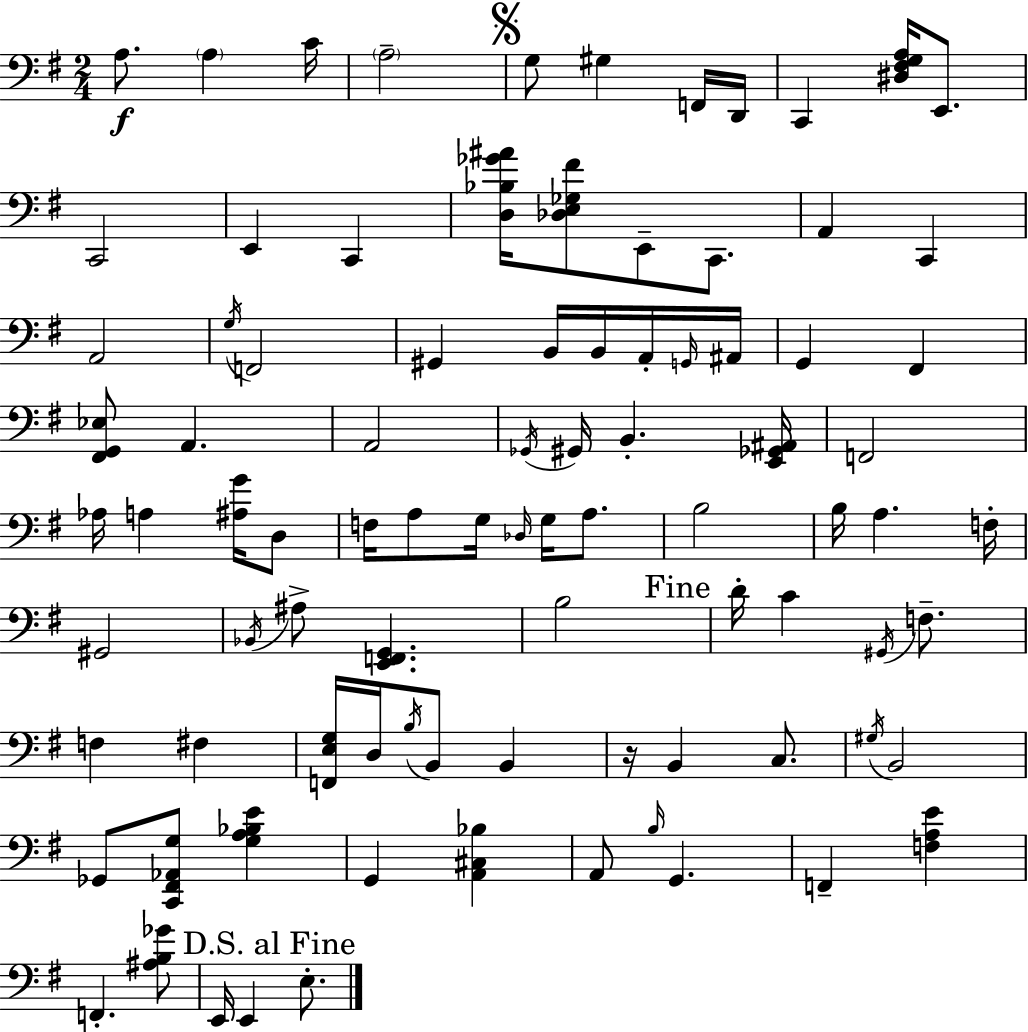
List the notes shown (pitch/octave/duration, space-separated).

A3/e. A3/q C4/s A3/h G3/e G#3/q F2/s D2/s C2/q [D#3,F#3,G3,A3]/s E2/e. C2/h E2/q C2/q [D3,Bb3,Gb4,A#4]/s [Db3,E3,Gb3,F#4]/e E2/e C2/e. A2/q C2/q A2/h {G3/s} F2/h G#2/q B2/s B2/s A2/s {G2/s} A#2/s G2/q F#2/q [F#2,G2,Eb3]/e A2/q. A2/h {Gb2/s} G#2/s B2/q. [E2,Gb2,A#2]/s F2/h Ab3/s A3/q [A#3,G4]/s D3/e F3/s A3/e G3/s {Db3/s} G3/s A3/e. B3/h B3/s A3/q. F3/s G#2/h {Bb2/s} A#3/e [E2,F2,G2]/q. B3/h D4/s C4/q {G#2/s} F3/e. F3/q F#3/q [F2,E3,G3]/s D3/s {B3/s} B2/e B2/q R/s B2/q C3/e. {G#3/s} B2/h Gb2/e [C2,F#2,Ab2,G3]/e [G3,A3,Bb3,E4]/q G2/q [A2,C#3,Bb3]/q A2/e {B3/s} G2/q. F2/q [F3,A3,E4]/q F2/q. [A#3,B3,Gb4]/e E2/s E2/q E3/e.